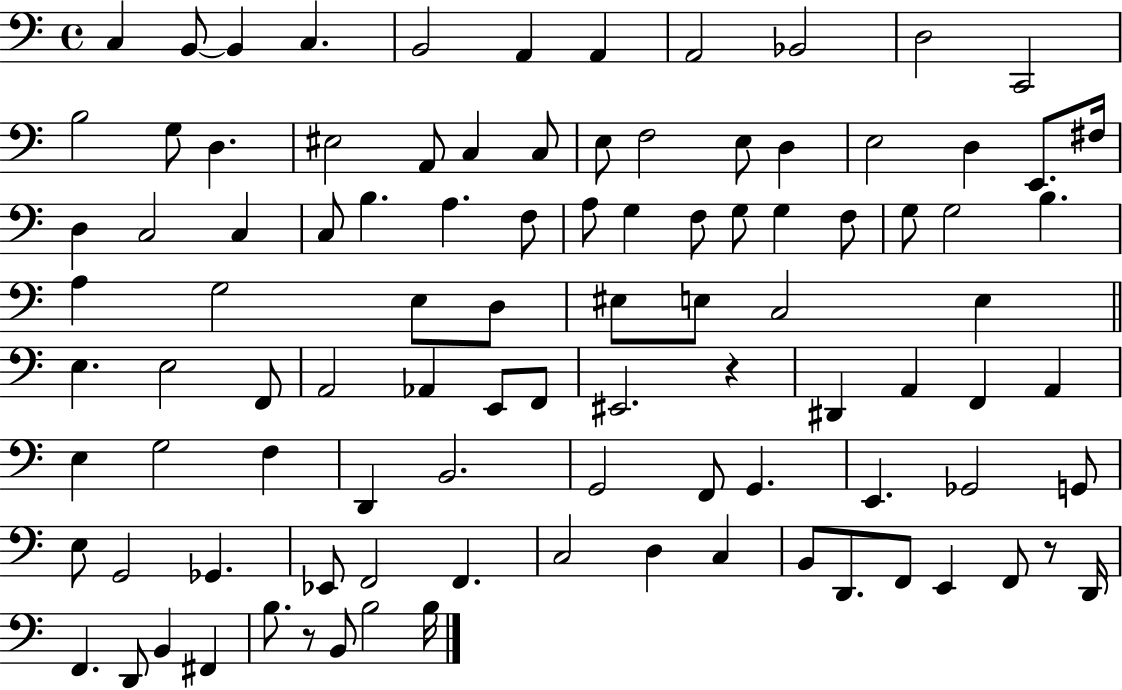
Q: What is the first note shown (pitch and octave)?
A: C3